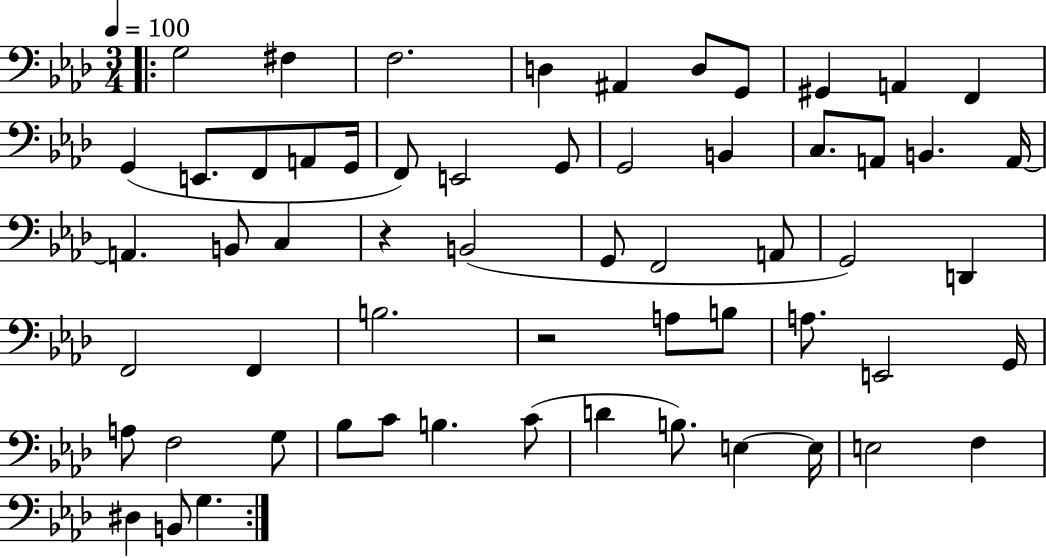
G3/h F#3/q F3/h. D3/q A#2/q D3/e G2/e G#2/q A2/q F2/q G2/q E2/e. F2/e A2/e G2/s F2/e E2/h G2/e G2/h B2/q C3/e. A2/e B2/q. A2/s A2/q. B2/e C3/q R/q B2/h G2/e F2/h A2/e G2/h D2/q F2/h F2/q B3/h. R/h A3/e B3/e A3/e. E2/h G2/s A3/e F3/h G3/e Bb3/e C4/e B3/q. C4/e D4/q B3/e. E3/q E3/s E3/h F3/q D#3/q B2/e G3/q.